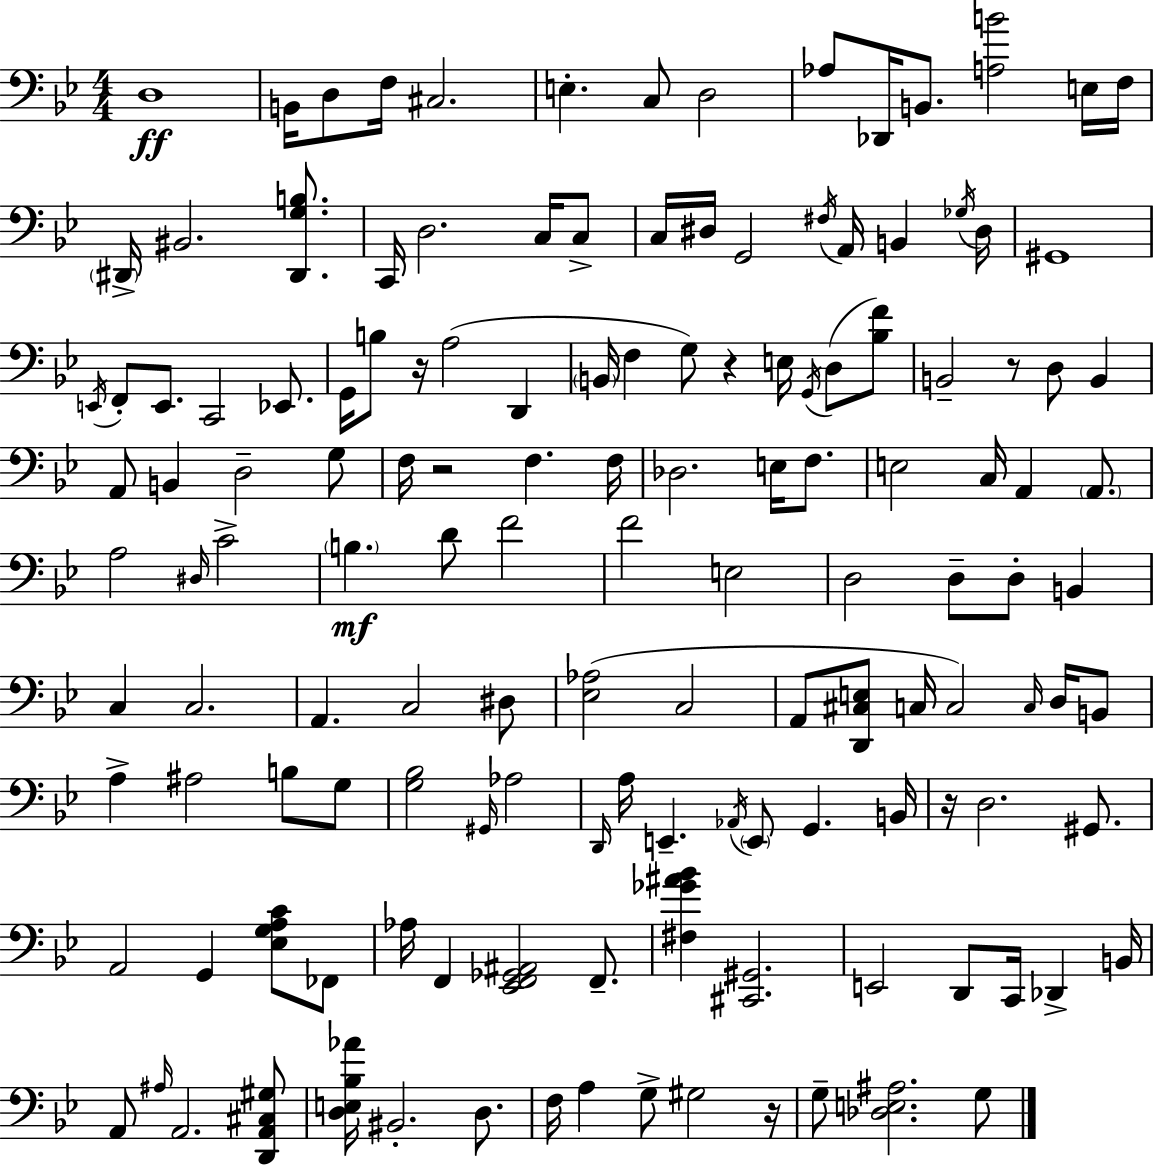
D3/w B2/s D3/e F3/s C#3/h. E3/q. C3/e D3/h Ab3/e Db2/s B2/e. [A3,B4]/h E3/s F3/s D#2/s B#2/h. [D#2,G3,B3]/e. C2/s D3/h. C3/s C3/e C3/s D#3/s G2/h {F#3/s} A2/s B2/q {Gb3/s} D#3/s G#2/w {E2/s} F2/e E2/e. C2/h Eb2/e. G2/s B3/e R/s A3/h D2/q B2/s F3/q G3/e R/q E3/s {G2/s} D3/e [Bb3,F4]/e B2/h R/e D3/e B2/q A2/e B2/q D3/h G3/e F3/s R/h F3/q. F3/s Db3/h. E3/s F3/e. E3/h C3/s A2/q A2/e. A3/h {D#3/s} C4/h B3/q. D4/e F4/h F4/h E3/h D3/h D3/e D3/e B2/q C3/q C3/h. A2/q. C3/h D#3/e [Eb3,Ab3]/h C3/h A2/e [D2,C#3,E3]/e C3/s C3/h {C3/s} D3/s B2/e A3/q A#3/h B3/e G3/e [G3,Bb3]/h {G#2/s} Ab3/h {D2/s} A3/s E2/q. {Ab2/s} E2/e G2/q. B2/s R/s D3/h. G#2/e. A2/h G2/q [Eb3,G3,A3,C4]/e Fb2/e Ab3/s F2/q [Eb2,F2,Gb2,A#2]/h F2/e. [F#3,Gb4,A#4,Bb4]/q [C#2,G#2]/h. E2/h D2/e C2/s Db2/q B2/s A2/e {A#3/s} A2/h. [D2,A2,C#3,G#3]/e [D3,E3,Bb3,Ab4]/s B#2/h. D3/e. F3/s A3/q G3/e G#3/h R/s G3/e [Db3,E3,A#3]/h. G3/e